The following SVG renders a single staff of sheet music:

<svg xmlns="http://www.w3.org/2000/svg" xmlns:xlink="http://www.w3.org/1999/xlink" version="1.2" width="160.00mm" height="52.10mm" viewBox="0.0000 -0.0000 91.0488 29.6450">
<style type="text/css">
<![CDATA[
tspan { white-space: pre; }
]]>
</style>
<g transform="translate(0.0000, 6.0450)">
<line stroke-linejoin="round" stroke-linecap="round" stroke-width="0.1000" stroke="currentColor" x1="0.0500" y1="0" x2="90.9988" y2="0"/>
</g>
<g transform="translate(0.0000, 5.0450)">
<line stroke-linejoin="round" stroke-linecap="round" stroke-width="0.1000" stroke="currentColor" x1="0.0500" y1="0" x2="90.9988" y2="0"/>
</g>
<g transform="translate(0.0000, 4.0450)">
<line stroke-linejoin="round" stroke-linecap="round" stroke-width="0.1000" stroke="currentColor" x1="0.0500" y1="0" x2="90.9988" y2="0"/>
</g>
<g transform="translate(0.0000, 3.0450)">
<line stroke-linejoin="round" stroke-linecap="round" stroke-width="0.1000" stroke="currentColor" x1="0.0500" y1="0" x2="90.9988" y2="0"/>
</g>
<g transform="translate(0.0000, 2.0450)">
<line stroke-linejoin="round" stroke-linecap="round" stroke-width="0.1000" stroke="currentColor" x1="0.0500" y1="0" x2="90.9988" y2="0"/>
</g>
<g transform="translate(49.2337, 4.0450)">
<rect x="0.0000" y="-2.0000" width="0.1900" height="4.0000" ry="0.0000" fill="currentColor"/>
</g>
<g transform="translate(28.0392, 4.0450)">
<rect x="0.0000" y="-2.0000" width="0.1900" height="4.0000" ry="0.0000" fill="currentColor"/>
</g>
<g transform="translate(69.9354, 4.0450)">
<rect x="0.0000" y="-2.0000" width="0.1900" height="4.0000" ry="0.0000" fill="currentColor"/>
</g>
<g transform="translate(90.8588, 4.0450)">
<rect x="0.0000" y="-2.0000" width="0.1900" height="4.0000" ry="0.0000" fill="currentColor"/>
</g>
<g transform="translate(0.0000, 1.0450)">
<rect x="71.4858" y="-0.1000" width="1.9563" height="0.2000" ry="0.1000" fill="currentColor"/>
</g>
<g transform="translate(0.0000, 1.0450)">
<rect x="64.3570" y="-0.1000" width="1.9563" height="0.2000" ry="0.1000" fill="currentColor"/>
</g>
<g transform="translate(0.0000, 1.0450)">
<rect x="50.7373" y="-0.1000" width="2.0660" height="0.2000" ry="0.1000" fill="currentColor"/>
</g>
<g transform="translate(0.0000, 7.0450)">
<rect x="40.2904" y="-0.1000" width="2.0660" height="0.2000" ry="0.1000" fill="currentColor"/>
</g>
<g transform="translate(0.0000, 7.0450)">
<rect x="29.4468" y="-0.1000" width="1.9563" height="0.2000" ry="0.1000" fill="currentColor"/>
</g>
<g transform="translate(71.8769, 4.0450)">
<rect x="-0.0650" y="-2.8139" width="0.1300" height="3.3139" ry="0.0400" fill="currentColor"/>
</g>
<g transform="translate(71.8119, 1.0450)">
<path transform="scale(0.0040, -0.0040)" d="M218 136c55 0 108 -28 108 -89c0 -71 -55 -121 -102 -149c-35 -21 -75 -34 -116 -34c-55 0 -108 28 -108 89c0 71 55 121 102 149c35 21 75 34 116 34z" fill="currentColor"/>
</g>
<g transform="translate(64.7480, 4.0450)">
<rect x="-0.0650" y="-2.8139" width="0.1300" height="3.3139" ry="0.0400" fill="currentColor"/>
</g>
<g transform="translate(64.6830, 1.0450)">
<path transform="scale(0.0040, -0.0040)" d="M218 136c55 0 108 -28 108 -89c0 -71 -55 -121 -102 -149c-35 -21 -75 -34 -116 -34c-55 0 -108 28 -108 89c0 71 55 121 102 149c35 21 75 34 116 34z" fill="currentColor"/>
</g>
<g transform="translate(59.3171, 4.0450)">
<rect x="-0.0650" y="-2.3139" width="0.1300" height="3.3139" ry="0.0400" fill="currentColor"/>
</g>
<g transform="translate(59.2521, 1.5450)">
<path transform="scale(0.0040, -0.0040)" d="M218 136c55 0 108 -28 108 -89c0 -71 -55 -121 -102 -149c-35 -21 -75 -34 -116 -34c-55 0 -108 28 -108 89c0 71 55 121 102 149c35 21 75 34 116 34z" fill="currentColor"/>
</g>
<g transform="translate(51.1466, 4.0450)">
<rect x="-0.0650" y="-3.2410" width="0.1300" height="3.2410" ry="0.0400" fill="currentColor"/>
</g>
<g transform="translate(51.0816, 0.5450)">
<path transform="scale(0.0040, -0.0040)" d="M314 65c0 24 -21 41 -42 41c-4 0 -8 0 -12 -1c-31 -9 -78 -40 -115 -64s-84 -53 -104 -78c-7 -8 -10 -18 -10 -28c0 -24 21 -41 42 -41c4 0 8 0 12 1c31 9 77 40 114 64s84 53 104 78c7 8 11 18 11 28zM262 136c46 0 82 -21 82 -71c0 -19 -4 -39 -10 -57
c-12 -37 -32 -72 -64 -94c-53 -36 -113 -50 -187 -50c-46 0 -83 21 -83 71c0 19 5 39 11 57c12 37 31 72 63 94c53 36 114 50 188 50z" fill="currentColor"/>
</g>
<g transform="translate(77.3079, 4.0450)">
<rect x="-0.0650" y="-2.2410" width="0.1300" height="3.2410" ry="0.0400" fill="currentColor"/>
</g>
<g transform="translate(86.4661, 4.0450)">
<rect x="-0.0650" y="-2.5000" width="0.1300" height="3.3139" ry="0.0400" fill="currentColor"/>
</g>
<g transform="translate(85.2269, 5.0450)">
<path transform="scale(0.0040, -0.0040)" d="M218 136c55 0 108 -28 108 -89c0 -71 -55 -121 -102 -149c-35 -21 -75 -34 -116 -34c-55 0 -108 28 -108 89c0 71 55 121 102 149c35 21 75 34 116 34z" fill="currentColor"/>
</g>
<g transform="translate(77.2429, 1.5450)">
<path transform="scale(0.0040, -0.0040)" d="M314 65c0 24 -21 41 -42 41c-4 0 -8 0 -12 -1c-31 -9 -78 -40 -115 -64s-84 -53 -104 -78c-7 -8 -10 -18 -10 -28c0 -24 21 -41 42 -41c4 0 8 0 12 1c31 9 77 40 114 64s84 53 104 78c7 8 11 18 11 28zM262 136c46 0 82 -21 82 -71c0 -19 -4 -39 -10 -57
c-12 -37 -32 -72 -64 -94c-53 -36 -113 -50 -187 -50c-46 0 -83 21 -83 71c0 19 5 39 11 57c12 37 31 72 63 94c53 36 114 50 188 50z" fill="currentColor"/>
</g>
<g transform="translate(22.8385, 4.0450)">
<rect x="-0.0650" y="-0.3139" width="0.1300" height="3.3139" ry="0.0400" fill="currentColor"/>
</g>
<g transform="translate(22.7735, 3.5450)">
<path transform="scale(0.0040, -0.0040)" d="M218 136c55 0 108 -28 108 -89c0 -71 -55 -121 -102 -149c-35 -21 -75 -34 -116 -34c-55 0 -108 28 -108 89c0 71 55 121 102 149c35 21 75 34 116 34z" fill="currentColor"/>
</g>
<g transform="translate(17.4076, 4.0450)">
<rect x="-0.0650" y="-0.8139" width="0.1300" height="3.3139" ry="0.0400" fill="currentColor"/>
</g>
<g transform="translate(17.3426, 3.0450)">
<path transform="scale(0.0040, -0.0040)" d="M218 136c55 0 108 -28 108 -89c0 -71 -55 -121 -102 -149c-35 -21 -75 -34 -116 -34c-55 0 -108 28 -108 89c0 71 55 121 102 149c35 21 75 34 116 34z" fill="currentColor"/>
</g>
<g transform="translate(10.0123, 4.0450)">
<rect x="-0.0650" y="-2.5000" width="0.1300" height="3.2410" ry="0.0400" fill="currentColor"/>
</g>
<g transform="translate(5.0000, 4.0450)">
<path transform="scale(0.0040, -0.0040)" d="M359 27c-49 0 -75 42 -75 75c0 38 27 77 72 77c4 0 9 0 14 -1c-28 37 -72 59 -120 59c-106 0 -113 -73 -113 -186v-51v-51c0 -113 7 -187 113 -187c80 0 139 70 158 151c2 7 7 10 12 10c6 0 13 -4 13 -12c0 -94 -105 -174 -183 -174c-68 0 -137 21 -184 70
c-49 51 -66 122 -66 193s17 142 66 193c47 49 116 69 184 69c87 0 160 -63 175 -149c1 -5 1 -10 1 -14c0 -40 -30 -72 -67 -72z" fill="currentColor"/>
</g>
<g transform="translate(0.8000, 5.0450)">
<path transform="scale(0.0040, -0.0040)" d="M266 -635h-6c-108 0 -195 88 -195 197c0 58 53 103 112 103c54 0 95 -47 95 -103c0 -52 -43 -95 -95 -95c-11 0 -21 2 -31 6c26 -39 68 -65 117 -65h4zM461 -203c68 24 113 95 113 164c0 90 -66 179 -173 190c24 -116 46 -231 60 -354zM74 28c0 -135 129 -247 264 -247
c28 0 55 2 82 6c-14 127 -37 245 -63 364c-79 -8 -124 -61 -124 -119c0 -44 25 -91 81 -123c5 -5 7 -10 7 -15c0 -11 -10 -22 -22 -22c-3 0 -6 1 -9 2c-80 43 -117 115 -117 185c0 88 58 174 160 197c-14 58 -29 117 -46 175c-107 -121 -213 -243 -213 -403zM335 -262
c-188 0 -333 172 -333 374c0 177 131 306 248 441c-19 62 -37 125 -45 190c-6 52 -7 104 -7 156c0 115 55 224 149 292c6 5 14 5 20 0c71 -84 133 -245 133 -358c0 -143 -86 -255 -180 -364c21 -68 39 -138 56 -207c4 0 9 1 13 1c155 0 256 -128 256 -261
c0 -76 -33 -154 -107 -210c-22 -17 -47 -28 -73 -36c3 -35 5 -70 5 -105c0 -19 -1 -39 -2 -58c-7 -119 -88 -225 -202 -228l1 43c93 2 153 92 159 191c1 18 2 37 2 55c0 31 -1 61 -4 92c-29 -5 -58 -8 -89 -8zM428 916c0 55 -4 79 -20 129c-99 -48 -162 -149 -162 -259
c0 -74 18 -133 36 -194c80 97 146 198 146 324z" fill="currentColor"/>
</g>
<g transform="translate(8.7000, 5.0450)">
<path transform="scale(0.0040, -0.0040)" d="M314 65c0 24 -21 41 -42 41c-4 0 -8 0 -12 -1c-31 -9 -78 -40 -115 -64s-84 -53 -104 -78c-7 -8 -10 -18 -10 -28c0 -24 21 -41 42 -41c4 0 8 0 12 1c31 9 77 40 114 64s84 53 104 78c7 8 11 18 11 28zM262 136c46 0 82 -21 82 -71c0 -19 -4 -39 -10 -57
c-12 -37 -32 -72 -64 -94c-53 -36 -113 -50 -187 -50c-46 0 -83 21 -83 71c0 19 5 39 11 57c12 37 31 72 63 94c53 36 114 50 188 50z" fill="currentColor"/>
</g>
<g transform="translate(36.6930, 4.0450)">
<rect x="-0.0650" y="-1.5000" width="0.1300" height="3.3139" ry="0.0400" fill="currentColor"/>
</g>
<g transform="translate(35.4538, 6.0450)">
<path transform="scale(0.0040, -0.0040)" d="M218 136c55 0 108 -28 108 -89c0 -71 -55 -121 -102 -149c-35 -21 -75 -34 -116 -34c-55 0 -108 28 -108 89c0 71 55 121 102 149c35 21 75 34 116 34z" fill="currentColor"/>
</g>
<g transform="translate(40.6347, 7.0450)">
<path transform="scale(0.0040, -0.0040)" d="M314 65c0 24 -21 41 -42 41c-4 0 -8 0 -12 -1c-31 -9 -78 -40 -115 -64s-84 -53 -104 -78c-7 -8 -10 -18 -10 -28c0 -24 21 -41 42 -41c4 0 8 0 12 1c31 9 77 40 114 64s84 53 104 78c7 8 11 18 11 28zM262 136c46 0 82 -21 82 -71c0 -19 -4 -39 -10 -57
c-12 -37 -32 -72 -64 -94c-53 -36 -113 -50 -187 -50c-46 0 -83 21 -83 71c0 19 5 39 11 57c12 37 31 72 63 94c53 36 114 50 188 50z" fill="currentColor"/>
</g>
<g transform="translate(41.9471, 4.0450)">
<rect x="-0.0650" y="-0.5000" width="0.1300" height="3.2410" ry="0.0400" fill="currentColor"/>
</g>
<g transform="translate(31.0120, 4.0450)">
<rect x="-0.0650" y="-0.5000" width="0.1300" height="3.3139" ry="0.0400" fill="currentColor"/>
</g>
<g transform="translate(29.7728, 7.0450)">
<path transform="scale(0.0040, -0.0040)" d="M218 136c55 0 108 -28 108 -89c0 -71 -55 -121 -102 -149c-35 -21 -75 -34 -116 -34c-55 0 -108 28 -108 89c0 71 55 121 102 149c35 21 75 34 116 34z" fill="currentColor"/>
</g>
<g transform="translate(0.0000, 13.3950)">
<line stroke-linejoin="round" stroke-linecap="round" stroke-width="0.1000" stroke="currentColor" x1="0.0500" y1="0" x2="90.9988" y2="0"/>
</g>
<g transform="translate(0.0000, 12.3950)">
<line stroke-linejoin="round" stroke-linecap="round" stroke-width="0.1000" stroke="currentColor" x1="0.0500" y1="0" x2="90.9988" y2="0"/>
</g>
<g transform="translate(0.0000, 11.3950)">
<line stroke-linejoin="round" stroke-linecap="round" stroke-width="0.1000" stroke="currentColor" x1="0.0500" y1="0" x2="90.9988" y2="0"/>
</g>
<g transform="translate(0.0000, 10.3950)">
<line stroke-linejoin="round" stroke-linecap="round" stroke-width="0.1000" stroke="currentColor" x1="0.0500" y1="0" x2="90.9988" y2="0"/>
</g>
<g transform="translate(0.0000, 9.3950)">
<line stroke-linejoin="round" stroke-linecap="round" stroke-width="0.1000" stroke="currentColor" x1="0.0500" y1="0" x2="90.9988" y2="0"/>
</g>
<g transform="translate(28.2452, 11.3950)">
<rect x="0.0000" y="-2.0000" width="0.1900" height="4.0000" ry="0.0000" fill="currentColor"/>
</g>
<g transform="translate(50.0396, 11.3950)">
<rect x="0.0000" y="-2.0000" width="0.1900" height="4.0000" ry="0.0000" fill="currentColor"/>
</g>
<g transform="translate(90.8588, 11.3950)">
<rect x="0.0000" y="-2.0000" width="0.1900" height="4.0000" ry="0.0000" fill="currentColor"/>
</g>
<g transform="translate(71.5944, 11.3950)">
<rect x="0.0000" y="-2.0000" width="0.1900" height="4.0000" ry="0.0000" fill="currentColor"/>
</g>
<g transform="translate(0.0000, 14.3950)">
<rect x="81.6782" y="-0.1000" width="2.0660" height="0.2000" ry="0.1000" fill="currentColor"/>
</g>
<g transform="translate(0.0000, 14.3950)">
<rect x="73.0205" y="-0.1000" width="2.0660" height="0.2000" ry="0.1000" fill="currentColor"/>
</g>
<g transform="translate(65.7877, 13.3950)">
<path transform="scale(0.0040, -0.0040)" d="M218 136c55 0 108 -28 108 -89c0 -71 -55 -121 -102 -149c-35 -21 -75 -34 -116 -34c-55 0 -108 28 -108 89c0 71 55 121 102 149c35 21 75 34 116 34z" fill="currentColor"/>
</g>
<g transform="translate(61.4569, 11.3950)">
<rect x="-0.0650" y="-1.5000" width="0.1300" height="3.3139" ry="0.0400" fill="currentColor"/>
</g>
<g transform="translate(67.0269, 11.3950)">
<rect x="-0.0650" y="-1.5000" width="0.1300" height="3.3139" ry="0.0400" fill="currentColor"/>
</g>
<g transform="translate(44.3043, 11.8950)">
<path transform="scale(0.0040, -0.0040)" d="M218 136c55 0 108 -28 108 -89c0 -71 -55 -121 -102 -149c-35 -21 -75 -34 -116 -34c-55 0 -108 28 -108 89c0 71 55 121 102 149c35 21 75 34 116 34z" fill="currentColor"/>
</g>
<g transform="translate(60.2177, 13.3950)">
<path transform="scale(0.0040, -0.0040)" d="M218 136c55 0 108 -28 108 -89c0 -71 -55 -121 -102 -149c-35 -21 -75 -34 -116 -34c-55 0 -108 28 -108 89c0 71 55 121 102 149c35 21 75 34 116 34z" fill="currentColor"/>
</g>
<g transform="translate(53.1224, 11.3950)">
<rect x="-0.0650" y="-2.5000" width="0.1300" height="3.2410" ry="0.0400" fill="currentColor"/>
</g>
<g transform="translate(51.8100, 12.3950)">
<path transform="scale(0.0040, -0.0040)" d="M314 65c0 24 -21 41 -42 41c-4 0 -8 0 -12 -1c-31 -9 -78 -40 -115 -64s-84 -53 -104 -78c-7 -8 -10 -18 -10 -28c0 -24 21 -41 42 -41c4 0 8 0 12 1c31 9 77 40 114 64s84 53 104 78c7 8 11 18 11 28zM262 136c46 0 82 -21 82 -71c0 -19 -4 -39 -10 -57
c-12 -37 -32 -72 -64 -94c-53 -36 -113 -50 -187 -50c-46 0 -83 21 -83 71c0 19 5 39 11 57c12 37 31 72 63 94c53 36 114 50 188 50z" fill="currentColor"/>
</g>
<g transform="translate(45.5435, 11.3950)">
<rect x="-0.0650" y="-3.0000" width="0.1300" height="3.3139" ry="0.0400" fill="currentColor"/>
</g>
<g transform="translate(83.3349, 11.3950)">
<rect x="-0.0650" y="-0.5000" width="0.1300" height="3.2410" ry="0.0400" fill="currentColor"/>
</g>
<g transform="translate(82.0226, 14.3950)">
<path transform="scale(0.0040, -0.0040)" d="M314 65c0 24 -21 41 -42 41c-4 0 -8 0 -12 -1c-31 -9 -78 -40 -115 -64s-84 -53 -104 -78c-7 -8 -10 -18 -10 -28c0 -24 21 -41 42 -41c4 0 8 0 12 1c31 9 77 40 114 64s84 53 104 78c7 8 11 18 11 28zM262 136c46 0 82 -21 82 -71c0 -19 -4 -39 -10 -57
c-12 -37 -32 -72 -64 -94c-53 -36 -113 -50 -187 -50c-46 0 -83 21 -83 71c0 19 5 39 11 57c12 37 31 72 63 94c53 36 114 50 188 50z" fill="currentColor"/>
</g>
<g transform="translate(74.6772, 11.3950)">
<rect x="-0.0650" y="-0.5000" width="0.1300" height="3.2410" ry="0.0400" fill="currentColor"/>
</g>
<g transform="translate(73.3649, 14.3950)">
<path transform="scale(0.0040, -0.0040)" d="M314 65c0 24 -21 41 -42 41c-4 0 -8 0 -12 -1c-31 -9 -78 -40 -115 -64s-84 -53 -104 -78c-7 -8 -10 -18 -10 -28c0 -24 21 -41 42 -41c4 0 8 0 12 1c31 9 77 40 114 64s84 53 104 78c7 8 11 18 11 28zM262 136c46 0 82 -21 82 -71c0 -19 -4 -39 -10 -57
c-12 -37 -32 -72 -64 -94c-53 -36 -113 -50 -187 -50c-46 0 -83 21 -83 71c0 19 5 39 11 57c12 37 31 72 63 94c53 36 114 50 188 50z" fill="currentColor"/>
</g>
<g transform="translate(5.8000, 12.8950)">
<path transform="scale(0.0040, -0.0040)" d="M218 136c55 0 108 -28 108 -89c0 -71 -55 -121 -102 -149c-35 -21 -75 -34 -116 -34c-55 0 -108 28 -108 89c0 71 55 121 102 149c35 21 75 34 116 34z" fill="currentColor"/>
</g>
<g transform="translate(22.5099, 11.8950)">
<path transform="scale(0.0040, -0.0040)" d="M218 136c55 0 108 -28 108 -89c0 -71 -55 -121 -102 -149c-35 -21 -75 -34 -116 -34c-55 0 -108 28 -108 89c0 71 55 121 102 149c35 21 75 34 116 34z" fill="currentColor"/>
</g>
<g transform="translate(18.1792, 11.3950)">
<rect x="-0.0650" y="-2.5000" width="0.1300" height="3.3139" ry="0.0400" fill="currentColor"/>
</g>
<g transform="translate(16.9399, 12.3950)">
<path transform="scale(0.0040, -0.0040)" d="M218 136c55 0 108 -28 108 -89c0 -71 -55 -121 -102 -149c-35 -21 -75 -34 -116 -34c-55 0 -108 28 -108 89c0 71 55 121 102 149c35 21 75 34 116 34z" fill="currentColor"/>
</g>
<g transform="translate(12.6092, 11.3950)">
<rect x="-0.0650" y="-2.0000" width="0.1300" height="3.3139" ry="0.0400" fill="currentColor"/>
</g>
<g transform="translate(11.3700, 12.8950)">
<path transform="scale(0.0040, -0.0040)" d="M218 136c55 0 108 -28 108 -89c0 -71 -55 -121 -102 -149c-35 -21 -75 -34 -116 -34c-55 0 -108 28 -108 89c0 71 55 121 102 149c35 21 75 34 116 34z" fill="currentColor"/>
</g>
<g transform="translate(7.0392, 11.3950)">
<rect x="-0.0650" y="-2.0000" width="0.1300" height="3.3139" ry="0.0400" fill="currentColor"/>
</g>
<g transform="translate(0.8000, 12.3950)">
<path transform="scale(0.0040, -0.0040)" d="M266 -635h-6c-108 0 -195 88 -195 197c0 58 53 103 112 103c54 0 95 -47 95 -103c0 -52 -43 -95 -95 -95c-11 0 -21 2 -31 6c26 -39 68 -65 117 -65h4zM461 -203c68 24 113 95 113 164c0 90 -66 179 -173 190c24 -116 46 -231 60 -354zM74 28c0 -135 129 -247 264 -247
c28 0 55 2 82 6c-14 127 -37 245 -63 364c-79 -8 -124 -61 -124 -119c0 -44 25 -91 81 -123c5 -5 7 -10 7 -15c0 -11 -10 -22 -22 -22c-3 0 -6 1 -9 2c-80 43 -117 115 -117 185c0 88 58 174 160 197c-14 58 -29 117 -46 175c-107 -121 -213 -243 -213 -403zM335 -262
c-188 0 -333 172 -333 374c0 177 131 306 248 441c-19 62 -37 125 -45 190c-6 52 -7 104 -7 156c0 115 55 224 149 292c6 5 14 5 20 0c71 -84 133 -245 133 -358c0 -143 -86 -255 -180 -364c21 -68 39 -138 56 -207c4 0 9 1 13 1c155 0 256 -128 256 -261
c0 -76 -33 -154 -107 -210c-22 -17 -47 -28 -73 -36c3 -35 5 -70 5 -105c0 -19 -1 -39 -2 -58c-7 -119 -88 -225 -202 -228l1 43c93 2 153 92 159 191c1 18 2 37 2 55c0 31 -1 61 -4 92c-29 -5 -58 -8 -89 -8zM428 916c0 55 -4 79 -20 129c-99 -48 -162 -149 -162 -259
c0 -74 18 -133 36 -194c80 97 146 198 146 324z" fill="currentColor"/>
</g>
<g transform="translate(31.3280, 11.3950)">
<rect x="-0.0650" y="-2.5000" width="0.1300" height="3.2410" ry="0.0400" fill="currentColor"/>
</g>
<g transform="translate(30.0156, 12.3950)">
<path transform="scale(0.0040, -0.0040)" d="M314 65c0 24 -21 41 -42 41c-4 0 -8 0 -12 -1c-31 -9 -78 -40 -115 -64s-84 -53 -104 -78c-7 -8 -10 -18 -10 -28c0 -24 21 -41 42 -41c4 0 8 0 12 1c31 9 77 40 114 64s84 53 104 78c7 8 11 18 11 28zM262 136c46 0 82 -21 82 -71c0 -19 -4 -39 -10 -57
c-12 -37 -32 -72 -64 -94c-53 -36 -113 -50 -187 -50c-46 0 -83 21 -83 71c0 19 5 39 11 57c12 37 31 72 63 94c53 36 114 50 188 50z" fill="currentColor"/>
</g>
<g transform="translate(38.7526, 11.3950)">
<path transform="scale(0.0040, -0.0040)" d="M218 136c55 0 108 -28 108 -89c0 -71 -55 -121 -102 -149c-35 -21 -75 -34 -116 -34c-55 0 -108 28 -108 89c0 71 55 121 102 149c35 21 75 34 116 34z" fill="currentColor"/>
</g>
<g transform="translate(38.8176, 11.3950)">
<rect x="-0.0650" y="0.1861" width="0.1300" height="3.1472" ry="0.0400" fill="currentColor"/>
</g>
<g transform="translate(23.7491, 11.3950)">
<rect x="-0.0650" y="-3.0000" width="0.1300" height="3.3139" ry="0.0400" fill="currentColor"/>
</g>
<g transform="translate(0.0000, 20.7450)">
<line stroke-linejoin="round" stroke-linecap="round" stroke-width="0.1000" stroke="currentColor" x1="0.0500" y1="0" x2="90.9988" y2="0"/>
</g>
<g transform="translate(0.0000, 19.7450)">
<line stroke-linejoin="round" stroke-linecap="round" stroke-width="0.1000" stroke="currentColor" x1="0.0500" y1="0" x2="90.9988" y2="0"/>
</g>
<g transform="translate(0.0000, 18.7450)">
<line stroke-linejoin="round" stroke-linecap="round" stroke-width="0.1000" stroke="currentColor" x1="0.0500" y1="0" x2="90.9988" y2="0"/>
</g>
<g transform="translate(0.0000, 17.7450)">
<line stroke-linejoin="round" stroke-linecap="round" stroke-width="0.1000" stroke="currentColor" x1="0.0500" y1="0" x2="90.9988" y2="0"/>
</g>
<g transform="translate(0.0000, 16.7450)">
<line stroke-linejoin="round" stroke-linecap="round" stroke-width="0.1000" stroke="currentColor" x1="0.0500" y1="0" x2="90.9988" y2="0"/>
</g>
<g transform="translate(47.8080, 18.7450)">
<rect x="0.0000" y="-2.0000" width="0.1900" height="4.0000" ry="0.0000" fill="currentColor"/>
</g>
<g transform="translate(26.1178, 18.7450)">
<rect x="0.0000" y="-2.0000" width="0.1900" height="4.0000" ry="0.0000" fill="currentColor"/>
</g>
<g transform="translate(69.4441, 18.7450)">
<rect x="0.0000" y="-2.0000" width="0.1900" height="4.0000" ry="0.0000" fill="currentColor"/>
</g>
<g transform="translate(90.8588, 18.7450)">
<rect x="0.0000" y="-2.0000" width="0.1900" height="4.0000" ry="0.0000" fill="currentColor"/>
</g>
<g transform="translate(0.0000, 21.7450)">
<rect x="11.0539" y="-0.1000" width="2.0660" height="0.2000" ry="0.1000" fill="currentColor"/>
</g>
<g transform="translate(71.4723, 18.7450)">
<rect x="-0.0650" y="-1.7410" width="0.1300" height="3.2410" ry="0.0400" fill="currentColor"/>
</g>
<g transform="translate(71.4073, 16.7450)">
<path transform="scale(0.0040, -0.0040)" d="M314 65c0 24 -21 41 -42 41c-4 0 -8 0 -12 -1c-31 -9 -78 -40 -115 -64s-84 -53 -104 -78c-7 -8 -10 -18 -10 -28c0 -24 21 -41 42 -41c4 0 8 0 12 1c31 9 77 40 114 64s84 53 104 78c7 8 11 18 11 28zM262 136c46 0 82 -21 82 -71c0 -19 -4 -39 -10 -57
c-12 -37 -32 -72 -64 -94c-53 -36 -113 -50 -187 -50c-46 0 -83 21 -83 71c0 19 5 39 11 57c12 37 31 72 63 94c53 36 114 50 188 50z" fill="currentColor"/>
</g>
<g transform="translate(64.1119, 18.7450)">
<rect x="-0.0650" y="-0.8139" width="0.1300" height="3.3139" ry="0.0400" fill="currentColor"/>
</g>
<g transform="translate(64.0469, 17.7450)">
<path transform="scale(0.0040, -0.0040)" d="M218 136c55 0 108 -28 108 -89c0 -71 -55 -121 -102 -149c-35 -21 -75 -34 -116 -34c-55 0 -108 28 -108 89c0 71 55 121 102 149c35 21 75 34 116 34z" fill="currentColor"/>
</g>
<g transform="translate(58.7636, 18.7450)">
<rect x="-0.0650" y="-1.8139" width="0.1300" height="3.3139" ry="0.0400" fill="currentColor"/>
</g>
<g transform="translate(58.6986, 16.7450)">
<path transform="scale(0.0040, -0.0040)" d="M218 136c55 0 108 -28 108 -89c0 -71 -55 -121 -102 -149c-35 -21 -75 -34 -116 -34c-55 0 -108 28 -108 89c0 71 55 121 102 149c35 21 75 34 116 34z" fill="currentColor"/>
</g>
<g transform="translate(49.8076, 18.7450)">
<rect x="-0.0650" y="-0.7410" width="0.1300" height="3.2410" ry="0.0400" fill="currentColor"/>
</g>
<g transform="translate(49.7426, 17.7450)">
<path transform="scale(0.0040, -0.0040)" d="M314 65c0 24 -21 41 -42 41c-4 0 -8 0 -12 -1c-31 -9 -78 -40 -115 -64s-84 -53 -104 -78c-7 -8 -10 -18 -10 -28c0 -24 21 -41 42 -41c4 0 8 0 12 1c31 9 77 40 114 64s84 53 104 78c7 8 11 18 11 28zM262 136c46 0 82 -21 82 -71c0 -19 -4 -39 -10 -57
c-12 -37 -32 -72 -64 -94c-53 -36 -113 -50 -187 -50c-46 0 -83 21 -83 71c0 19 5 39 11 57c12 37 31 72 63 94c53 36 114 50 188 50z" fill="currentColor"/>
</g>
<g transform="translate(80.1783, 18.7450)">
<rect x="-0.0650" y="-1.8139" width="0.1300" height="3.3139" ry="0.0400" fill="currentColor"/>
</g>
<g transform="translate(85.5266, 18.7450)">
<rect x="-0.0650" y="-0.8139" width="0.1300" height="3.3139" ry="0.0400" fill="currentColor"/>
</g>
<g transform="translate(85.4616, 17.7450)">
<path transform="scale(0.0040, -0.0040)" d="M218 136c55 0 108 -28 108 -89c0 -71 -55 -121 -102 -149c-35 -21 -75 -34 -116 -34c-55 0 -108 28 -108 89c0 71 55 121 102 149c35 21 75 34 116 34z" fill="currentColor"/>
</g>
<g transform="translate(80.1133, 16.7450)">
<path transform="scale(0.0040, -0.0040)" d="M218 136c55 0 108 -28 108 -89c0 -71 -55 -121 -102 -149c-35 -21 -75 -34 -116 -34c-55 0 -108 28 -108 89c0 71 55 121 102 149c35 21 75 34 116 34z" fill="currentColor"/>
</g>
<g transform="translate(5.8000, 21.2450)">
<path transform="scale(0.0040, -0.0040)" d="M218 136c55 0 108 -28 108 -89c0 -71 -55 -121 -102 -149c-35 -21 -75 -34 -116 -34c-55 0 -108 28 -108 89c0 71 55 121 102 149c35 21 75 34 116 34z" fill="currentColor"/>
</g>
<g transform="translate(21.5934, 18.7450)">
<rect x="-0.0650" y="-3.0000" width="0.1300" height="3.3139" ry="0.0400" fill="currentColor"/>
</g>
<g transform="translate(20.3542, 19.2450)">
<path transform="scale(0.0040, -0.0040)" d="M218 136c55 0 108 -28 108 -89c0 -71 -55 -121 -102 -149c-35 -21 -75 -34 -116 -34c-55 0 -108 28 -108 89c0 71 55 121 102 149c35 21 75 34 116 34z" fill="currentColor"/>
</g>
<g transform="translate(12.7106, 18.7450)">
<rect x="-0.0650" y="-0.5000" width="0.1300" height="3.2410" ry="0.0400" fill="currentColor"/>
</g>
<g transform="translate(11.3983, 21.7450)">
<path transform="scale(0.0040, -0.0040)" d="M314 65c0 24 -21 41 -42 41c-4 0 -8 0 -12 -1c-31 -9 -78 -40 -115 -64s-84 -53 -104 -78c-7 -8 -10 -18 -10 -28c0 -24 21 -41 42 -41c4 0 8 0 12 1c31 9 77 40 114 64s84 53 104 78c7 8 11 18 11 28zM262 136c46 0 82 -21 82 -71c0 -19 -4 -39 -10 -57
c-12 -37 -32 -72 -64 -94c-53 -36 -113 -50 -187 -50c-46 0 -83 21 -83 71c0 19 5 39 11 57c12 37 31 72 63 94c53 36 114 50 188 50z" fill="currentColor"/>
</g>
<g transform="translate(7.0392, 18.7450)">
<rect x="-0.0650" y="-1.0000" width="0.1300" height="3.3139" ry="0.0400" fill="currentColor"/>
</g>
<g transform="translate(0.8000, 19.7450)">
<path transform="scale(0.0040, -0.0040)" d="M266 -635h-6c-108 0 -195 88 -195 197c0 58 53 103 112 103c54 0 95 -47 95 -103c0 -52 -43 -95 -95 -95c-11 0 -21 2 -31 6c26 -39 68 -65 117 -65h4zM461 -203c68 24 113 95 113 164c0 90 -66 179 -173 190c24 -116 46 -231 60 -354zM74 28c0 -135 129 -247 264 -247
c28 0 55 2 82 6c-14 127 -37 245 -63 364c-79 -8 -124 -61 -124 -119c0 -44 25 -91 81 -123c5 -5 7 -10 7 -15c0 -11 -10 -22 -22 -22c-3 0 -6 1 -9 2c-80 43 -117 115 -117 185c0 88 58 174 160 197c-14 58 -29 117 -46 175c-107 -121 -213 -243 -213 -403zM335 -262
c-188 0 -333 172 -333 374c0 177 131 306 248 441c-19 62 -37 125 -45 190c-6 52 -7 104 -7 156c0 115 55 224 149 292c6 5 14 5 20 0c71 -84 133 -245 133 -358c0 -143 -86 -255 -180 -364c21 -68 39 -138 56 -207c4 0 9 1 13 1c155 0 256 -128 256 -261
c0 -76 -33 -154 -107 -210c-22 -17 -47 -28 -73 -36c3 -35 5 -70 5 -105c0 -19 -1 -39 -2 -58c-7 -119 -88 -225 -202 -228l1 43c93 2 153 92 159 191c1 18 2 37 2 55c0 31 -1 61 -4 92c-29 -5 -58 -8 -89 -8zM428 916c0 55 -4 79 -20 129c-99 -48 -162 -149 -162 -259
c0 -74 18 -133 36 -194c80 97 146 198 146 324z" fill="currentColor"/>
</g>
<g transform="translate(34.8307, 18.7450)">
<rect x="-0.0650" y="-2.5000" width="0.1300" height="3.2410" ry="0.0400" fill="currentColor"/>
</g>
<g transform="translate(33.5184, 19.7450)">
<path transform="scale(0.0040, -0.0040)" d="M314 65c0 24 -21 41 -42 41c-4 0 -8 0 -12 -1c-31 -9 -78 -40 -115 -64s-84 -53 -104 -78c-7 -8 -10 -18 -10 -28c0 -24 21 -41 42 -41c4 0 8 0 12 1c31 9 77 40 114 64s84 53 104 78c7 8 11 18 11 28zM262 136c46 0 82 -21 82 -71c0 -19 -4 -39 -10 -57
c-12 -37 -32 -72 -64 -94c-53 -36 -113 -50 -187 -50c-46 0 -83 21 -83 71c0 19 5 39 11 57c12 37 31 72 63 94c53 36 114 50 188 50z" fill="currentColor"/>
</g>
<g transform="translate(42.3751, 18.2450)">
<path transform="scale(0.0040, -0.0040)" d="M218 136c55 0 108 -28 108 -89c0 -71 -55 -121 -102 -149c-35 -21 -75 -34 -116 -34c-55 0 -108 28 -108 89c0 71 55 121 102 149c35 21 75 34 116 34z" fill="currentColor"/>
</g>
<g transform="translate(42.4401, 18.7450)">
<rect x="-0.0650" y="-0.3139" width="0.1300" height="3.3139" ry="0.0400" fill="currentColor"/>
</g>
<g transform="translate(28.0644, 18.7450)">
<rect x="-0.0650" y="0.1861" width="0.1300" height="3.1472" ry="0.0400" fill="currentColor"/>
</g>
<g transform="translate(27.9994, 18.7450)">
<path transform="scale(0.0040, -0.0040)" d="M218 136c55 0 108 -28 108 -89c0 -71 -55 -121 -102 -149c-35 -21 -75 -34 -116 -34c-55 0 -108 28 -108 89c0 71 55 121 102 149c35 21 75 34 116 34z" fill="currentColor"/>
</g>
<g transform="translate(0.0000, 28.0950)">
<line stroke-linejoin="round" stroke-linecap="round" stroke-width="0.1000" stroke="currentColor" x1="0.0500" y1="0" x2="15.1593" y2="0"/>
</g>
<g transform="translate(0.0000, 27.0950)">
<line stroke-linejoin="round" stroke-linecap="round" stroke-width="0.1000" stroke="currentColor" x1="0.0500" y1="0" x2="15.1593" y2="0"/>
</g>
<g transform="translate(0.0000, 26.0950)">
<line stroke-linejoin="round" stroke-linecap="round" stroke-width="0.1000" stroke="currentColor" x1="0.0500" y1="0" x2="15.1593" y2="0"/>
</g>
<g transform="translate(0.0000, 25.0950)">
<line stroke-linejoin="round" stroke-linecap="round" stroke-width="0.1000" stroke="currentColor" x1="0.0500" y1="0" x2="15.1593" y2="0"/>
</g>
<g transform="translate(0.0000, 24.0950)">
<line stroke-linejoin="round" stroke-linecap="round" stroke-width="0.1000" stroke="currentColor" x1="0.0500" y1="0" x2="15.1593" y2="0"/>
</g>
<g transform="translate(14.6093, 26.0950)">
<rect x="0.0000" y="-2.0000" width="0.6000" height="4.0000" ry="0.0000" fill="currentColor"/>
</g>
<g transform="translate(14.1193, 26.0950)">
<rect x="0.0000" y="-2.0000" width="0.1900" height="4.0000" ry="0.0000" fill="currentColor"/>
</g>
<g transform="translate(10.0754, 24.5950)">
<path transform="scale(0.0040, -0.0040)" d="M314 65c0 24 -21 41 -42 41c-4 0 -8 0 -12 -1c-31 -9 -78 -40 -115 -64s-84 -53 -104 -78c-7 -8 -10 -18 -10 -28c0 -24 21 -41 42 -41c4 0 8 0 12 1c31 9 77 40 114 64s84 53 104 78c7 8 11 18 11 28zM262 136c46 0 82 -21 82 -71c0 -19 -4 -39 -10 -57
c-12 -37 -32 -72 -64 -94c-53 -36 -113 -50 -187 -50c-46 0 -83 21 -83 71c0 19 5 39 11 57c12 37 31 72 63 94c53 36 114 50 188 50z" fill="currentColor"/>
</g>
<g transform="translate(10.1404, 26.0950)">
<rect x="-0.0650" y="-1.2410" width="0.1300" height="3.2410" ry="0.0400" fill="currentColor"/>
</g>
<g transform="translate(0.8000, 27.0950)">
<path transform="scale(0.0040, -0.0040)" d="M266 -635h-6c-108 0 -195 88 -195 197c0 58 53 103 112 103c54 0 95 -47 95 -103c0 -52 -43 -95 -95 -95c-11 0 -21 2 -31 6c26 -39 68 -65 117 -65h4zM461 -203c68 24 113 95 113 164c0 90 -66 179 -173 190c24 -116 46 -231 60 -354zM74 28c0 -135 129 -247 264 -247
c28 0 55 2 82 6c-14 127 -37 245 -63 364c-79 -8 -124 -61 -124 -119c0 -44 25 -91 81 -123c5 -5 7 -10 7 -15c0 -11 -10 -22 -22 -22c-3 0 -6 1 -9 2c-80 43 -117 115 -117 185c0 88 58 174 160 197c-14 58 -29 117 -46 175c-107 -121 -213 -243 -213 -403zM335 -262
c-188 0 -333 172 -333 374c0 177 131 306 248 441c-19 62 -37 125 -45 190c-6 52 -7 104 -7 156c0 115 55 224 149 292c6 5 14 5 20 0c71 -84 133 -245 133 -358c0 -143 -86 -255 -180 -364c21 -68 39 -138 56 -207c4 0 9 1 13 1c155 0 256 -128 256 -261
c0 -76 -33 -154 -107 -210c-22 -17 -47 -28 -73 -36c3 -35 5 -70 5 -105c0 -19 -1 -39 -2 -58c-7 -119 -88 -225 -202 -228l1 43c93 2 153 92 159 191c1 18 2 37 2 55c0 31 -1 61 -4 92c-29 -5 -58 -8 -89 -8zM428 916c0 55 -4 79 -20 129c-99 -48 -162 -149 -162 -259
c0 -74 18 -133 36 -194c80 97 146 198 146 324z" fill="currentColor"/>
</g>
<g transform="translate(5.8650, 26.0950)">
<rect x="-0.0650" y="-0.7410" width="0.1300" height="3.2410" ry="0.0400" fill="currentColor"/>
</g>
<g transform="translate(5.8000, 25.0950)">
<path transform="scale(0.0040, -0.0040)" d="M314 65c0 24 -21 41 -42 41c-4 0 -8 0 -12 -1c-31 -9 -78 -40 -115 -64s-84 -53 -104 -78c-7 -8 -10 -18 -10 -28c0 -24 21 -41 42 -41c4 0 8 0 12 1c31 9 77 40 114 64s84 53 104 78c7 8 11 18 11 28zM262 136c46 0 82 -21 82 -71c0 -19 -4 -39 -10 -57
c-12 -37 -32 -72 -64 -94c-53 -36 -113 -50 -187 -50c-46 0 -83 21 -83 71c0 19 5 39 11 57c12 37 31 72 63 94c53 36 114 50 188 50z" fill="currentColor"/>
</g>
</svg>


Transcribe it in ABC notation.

X:1
T:
M:C
L:1/8
K:C
G4 d2 c2 | C2 E2 C4 | b4 g2 a2 | a2 g4 G2 |
F2 F2 G2 A2 | G4 B2 A2 | G4 E2 E2 | C4 C4 |
D2 C4 A2 | B2 G4 c2 | d4 f2 d2 | f4 f2 d2 |
d4 e4 |]